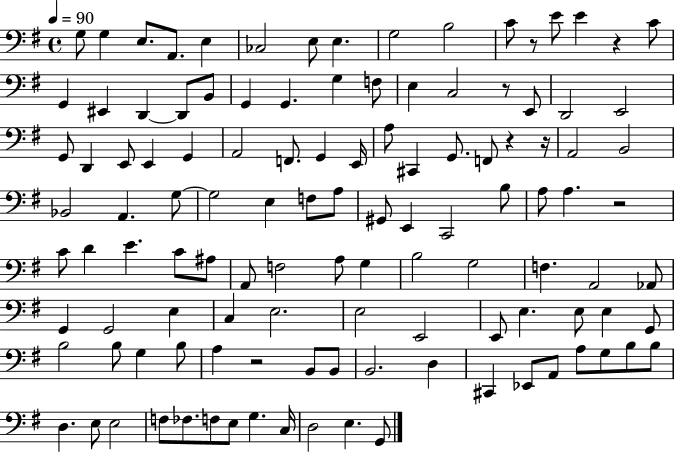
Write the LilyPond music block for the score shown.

{
  \clef bass
  \time 4/4
  \defaultTimeSignature
  \key g \major
  \tempo 4 = 90
  g8 g4 e8. a,8. e4 | ces2 e8 e4. | g2 b2 | c'8 r8 e'8 e'4 r4 c'8 | \break g,4 eis,4 d,4~ d,8 b,8 | g,4 g,4. g4 f8 | e4 c2 r8 e,8 | d,2 e,2 | \break g,8 d,4 e,8 e,4 g,4 | a,2 f,8. g,4 e,16 | a8 cis,4 g,8. f,8 r4 r16 | a,2 b,2 | \break bes,2 a,4. g8~ | g2 e4 f8 a8 | gis,8 e,4 c,2 b8 | a8 a4. r2 | \break c'8 d'4 e'4. c'8 ais8 | a,8 f2 a8 g4 | b2 g2 | f4. a,2 aes,8 | \break g,4 g,2 e4 | c4 e2. | e2 e,2 | e,8 e4. e8 e4 g,8 | \break b2 b8 g4 b8 | a4 r2 b,8 b,8 | b,2. d4 | cis,4 ees,8 a,8 a8 g8 b8 b8 | \break d4. e8 e2 | f8 fes8. f8 e8 g4. c16 | d2 e4. g,8 | \bar "|."
}